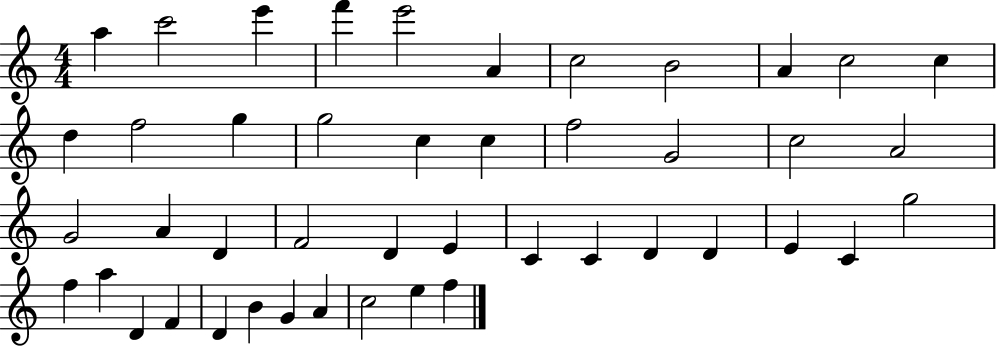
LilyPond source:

{
  \clef treble
  \numericTimeSignature
  \time 4/4
  \key c \major
  a''4 c'''2 e'''4 | f'''4 e'''2 a'4 | c''2 b'2 | a'4 c''2 c''4 | \break d''4 f''2 g''4 | g''2 c''4 c''4 | f''2 g'2 | c''2 a'2 | \break g'2 a'4 d'4 | f'2 d'4 e'4 | c'4 c'4 d'4 d'4 | e'4 c'4 g''2 | \break f''4 a''4 d'4 f'4 | d'4 b'4 g'4 a'4 | c''2 e''4 f''4 | \bar "|."
}